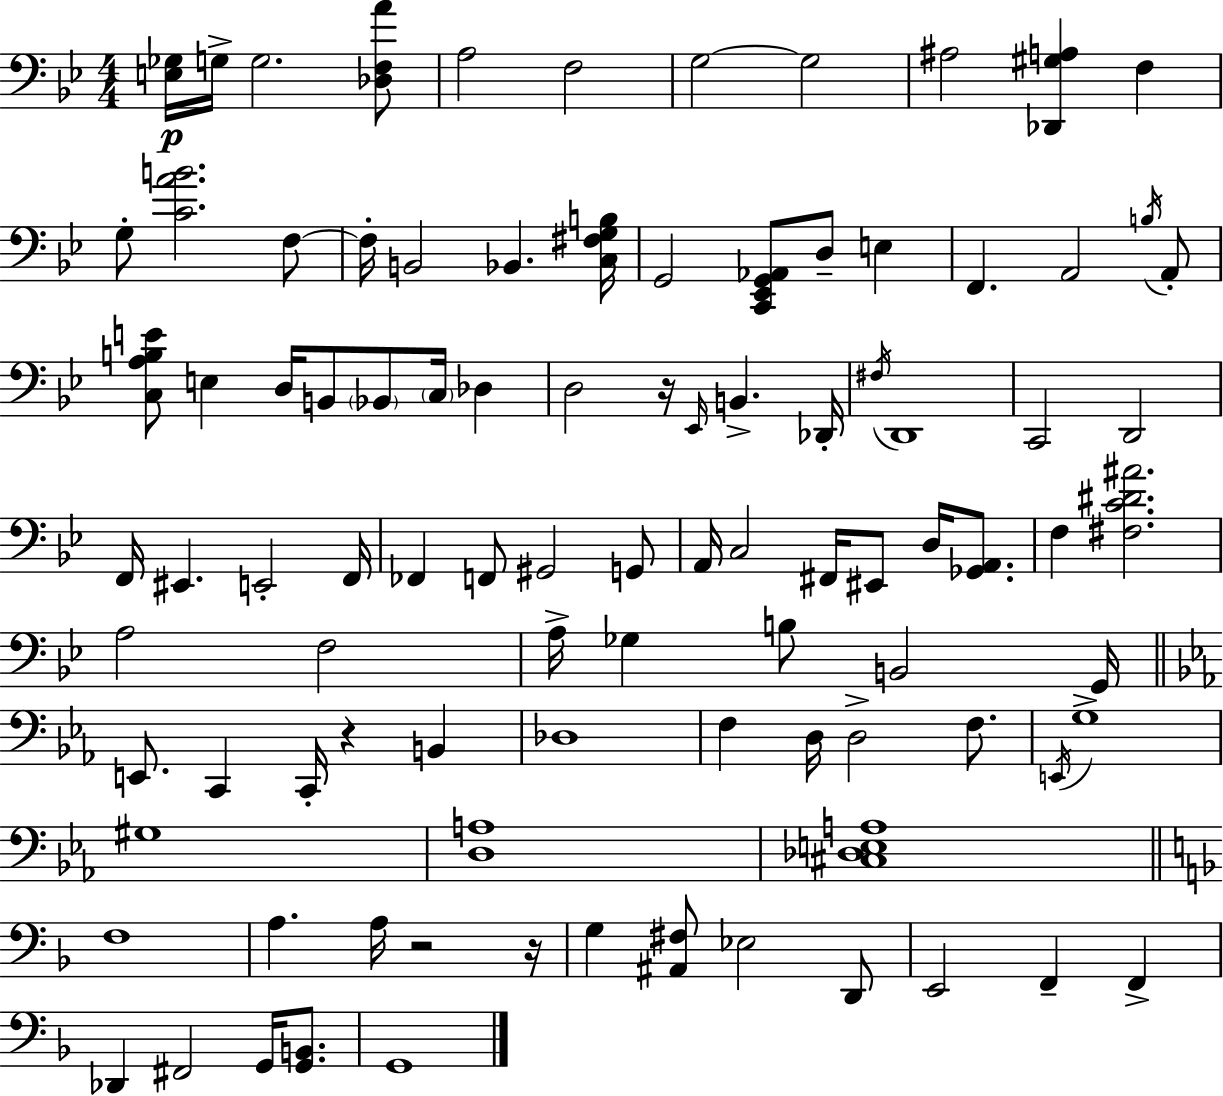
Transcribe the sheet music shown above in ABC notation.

X:1
T:
M:4/4
L:1/8
K:Bb clef=bass
!p![=E,_G,]/2 !accent!=G,/2 =G,6 [_D,F,A] | A,4 F,4 | G,4- G,4 | ^A,4 [_D,,^G,=A,]2 F,2 |
.G, [CA=B]6 F,- | .F,/2 =B,,4 _B,,3 [C,^F,G,=B,]/2 | G,,4 [C,,E,,G,,_A,,] !tenuto!D, =E,2 | F,,3 A,,4 {/=B,/2} .A,, |
[C,A,=B,=E] =E,2 D,/2 =B,, _B,, C,/2 _D,2 | D,4 z/2 {E,,/2} !accent!=B,,3 ._D,,/2 | {/^F,/2} D,,8 | C,,4 D,,4 |
F,,/2 ^E,,3 .=E,,4 F,,/2 | _F,,2 =F,, ^G,,4 =G,, | A,,/2 C,4 ^F,,/2 ^E,, D,/2 [_G,,A,,]3/2 | F,2 [^F,C^D^A]6 |
A,4 F,4 | !accent!A,/2 _G,2 =B, =B,,4 =G,,/2 ||
K:Cm clef=bass
=E,,3/2 C,,2 .C,,/2 z2 =B,,2 | _D,8 | F,2 D,/2 !accent!D,4 F,3/2 | {/=E,,/2} !accent!G,8 |
^G,8 | [D,=A,]8 | [^C,_D,=E,=A,]8 ||
K:F clef=bass
F,8 | A,3 A,/2 z4 z/2 | G,2 [^A,,^F,] _E,4 D,, | E,,4 !tenuto!F,,2 !accent!F,,2 |
_D,,2 ^F,,4 G,,/2 [G,,=B,,]3/2 | G,,8 |]